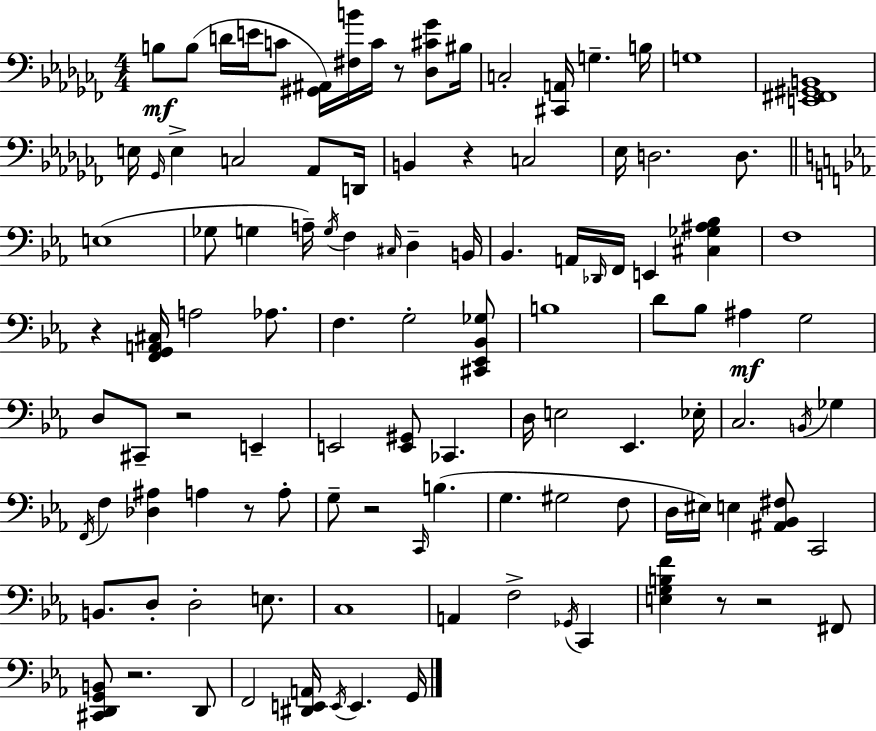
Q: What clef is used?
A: bass